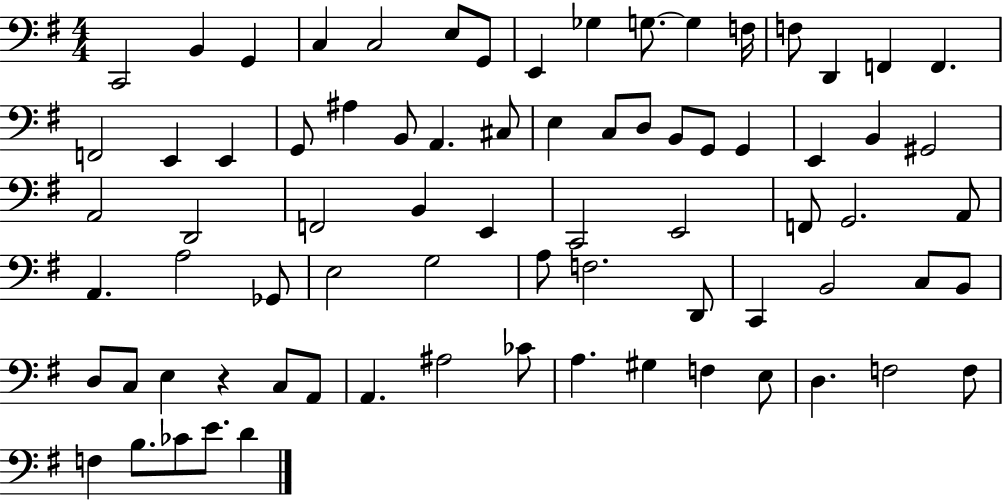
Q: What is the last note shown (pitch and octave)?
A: D4